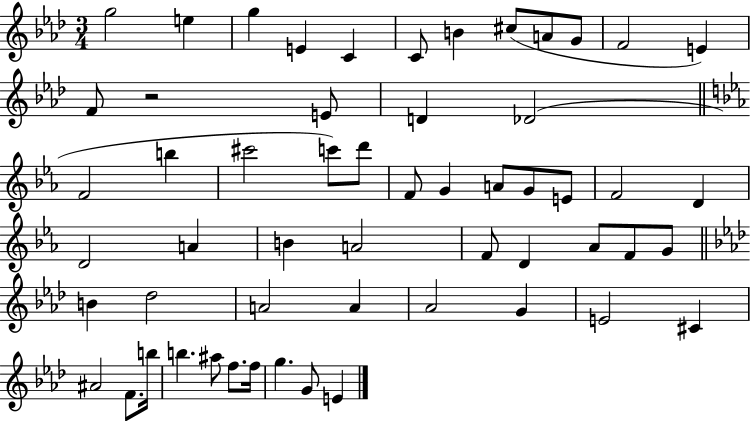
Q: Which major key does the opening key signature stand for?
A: Ab major